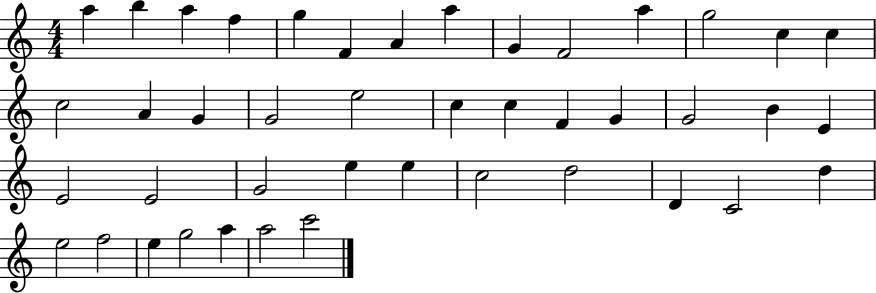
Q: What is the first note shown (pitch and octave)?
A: A5